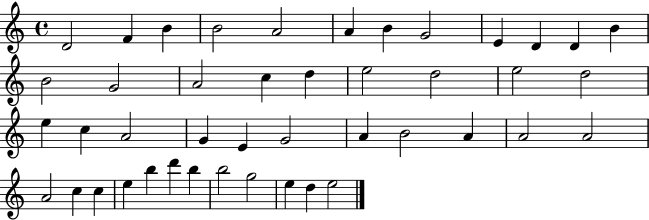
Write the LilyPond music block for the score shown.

{
  \clef treble
  \time 4/4
  \defaultTimeSignature
  \key c \major
  d'2 f'4 b'4 | b'2 a'2 | a'4 b'4 g'2 | e'4 d'4 d'4 b'4 | \break b'2 g'2 | a'2 c''4 d''4 | e''2 d''2 | e''2 d''2 | \break e''4 c''4 a'2 | g'4 e'4 g'2 | a'4 b'2 a'4 | a'2 a'2 | \break a'2 c''4 c''4 | e''4 b''4 d'''4 b''4 | b''2 g''2 | e''4 d''4 e''2 | \break \bar "|."
}